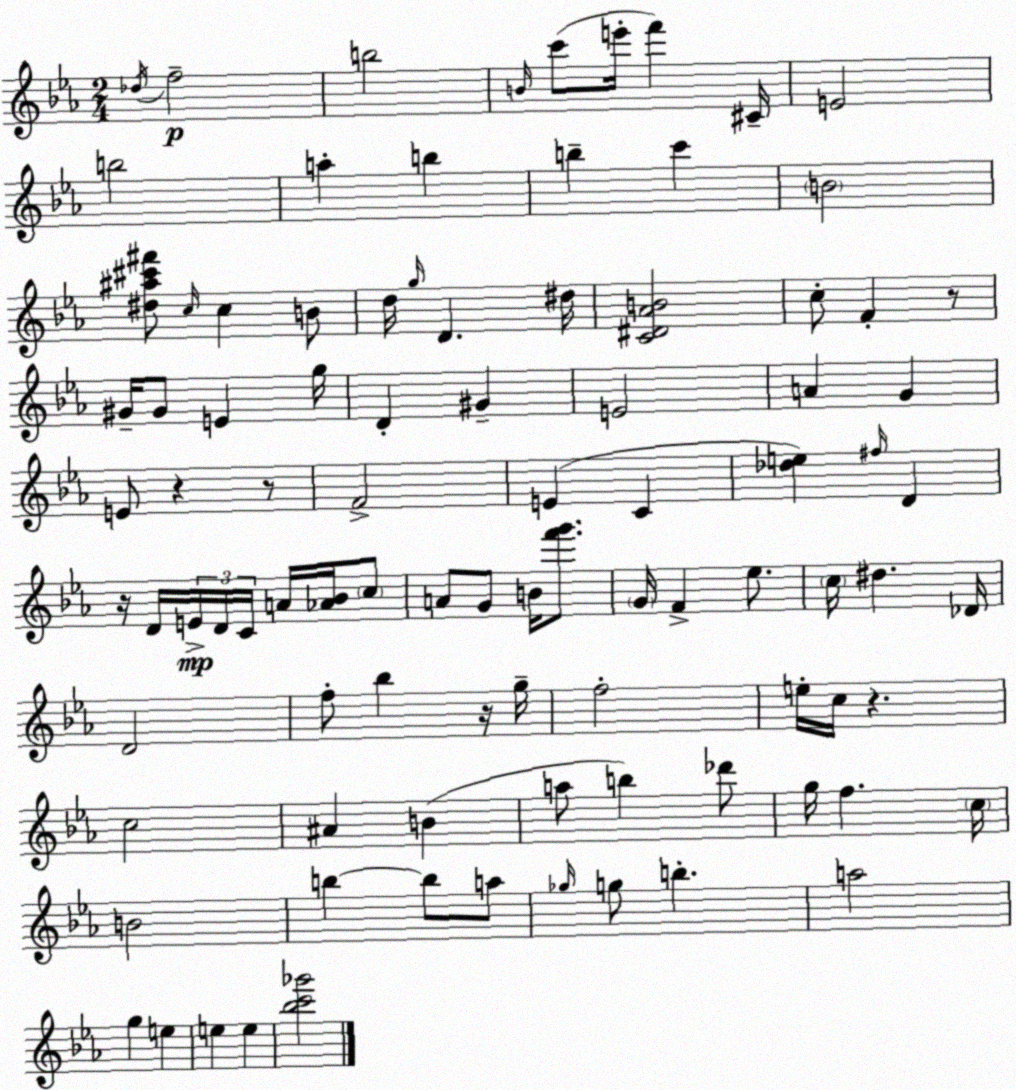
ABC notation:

X:1
T:
M:2/4
L:1/8
K:Cm
{/_d/2} !p!!tenuto!f4 | =b4 | {=B/2} (c' .=e'/2 f'2) !tenuto!^C/2 | =E4 |
=b4 | .=a2 =b2 | !tenuto!=b2 c'2 | =B4 |
[^d^a^c'^f'] {=c/2} =c2 =B | d/2 {g/2} D3 ^d/2 | [C^DA=B]4 | .c .F2 z |
!tenuto!^G/2 ^G =E2 =g/2 | .D2 !tenuto!^G2 | =E4 | =A2 G2 |
=E z2 z | !accent!F4 | (=E2 C2 | [_d=e]2) {^f/2} =D2 |
z/2 D/2 (3!mp!!accent!=E/2 D/2 C/2 =A/2 [_AB]/2 c | =A G =B/2 [f'g']3/2 | G/2 !accent!F2 e3/2 | c/2 ^d3 _D/2 |
D4 | .f b2 z/2 !tenuto!g/2 | .f4 | .=e/2 c/2 z3 |
c4 | ^A2 (=B2 | =a =b2) _d' | g/2 f3 c/2 |
=B4 | =b2- =b =a | {_g/2} =g .=b3 | =a4 |
g2 =e2 | =e2 =e2 | [bc'_g']4 |]